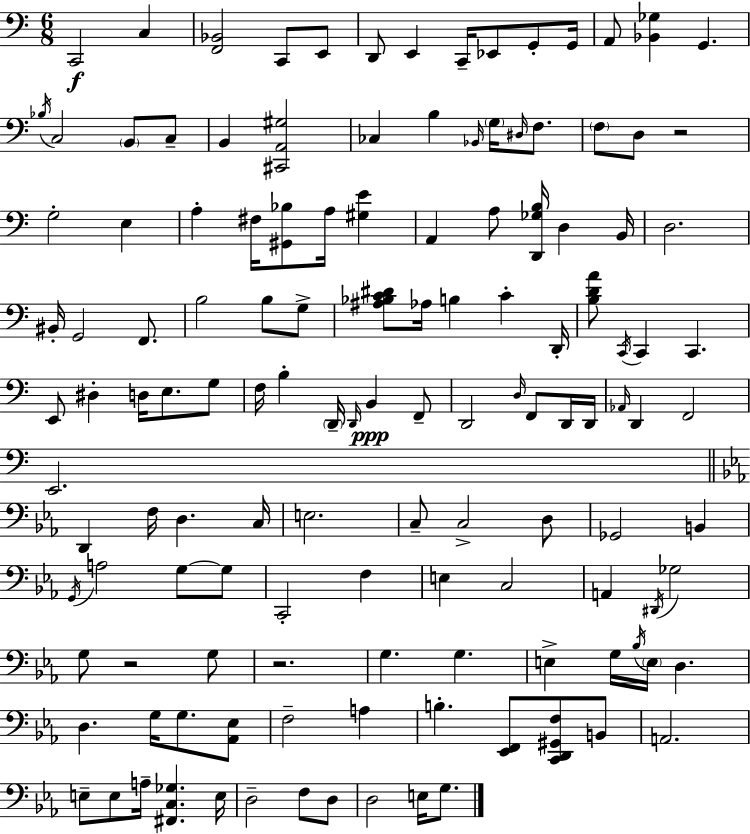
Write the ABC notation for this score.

X:1
T:
M:6/8
L:1/8
K:C clef=bass
!f!C,,4 C,2 | [F,,_B,,]4 C,, E,, | D,, E,,2 !tenuto!C,,/2 _E,, .G,, G,,/2 | A,, [_B,,_G,]2 =G,,3 |
{/_B,/2} C,4 =B,, !tenuto!C, | B,,2 [^C,,A,,^G,]4 | _C,2 B,2 {_B,,/2} G,/2 {^D,/2} F,3/2 | F, D, z4 |
.G,4 E,2 | .A,2 ^F,/2 [^G,,_B,] A,/2 [^G,E]2 | A,,2 A, [D,,_G,B,]/2 D,2 B,,/2 | D,6 |
.^B,,/2 G,,4 F,,3/2 | B,4 B, !accent!G, | [^A,_B,C^D] _A,/2 =B,2 .C2 .=D,,/2 | [B,DA] {/C,,/2} C,,2 C,,3 |
E,, .^D,2 =D,/2 E,3/2 G, | F,/2 .B,2 !tenuto!D,,/2 {D,,/2} !ppp!B,,2 !tenuto!F,, | D,,4 {D,/2} F,, D,,/2 D,,/2 | {_A,,/2} D,,2 F,,4 |
E,,6 ||
K:Cm clef=bass
D,,2 F,/2 D,3 C,/2 | =E,6 | !tenuto!C, !accent!C,4 D, | _G,,4 =B,,2 |
{/G,,/2} =A,4 G,- G, | .C,,4 F,2 | =E,2 C,4 | =A,,2 {/^D,,/2} _G,4 |
G, z4 G, | z6 | G,3 G,3 | !accent!=E,2 G,/2 {/B,/2} =E,/2 D,3 |
D,3 G,/2 G,3/2 [A,,E,] | !tenuto!F,4 =A,2 | .=B,3 [E,,F,,] [C,,D,,^G,,F,] =B,, | =A,,6 |
!tenuto!=E, =E, !tenuto!=A,/2 [^F,,C,_G,]3 =E,/2 | !tenuto!D,4 F, D, | D,4 =E,/2 G,3/2 |]